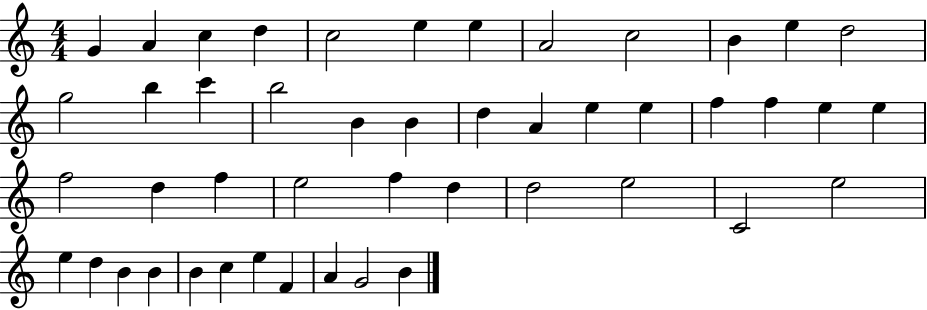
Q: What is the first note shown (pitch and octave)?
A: G4